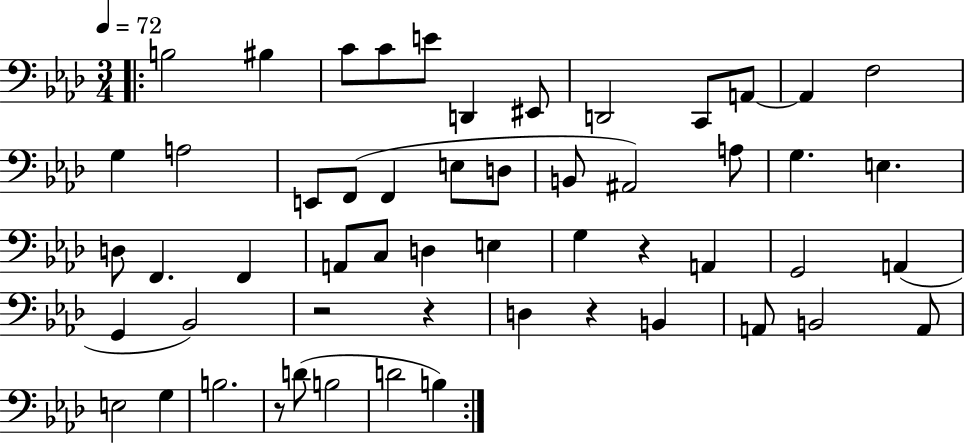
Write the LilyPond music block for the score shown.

{
  \clef bass
  \numericTimeSignature
  \time 3/4
  \key aes \major
  \tempo 4 = 72
  \repeat volta 2 { \bar ".|:" b2 bis4 | c'8 c'8 e'8 d,4 eis,8 | d,2 c,8 a,8~ | a,4 f2 | \break g4 a2 | e,8 f,8( f,4 e8 d8 | b,8 ais,2) a8 | g4. e4. | \break d8 f,4. f,4 | a,8 c8 d4 e4 | g4 r4 a,4 | g,2 a,4( | \break g,4 bes,2) | r2 r4 | d4 r4 b,4 | a,8 b,2 a,8 | \break e2 g4 | b2. | r8 d'8( b2 | d'2 b4) | \break }
}